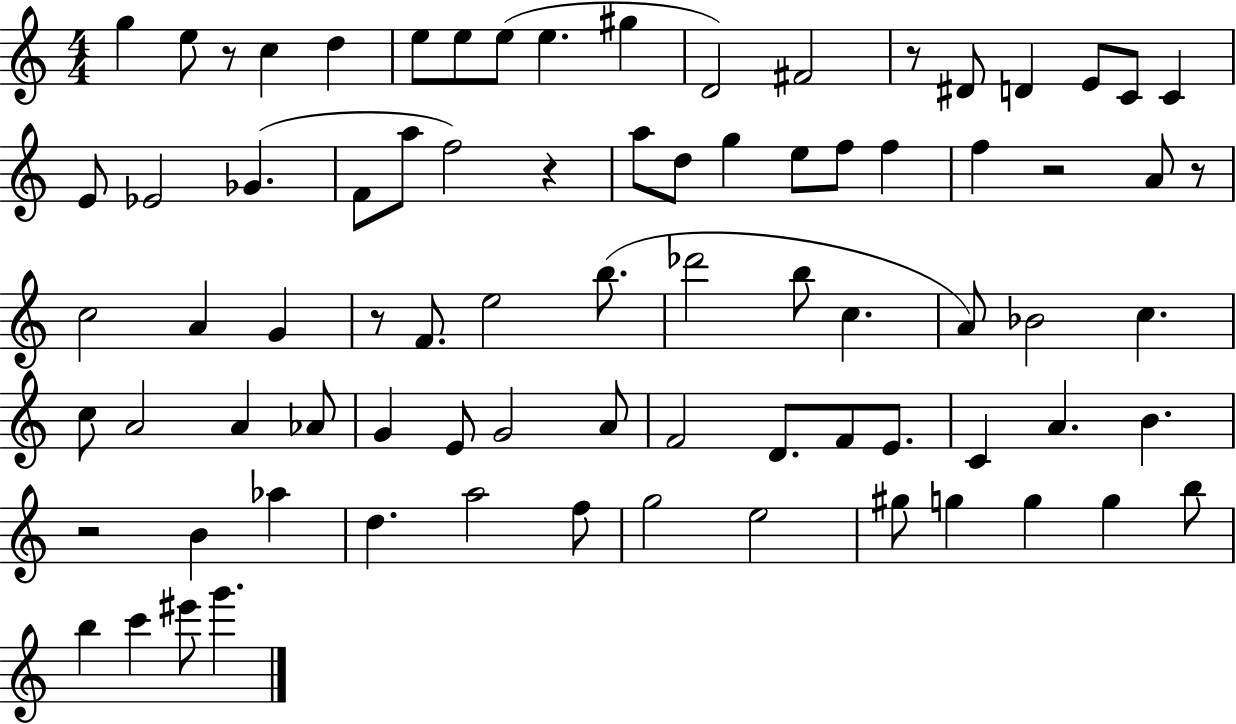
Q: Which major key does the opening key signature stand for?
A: C major